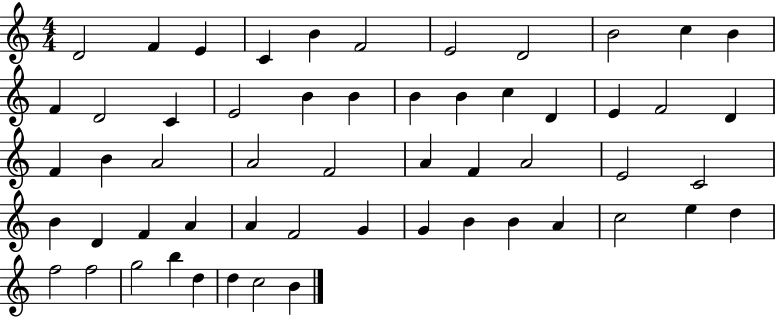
{
  \clef treble
  \numericTimeSignature
  \time 4/4
  \key c \major
  d'2 f'4 e'4 | c'4 b'4 f'2 | e'2 d'2 | b'2 c''4 b'4 | \break f'4 d'2 c'4 | e'2 b'4 b'4 | b'4 b'4 c''4 d'4 | e'4 f'2 d'4 | \break f'4 b'4 a'2 | a'2 f'2 | a'4 f'4 a'2 | e'2 c'2 | \break b'4 d'4 f'4 a'4 | a'4 f'2 g'4 | g'4 b'4 b'4 a'4 | c''2 e''4 d''4 | \break f''2 f''2 | g''2 b''4 d''4 | d''4 c''2 b'4 | \bar "|."
}